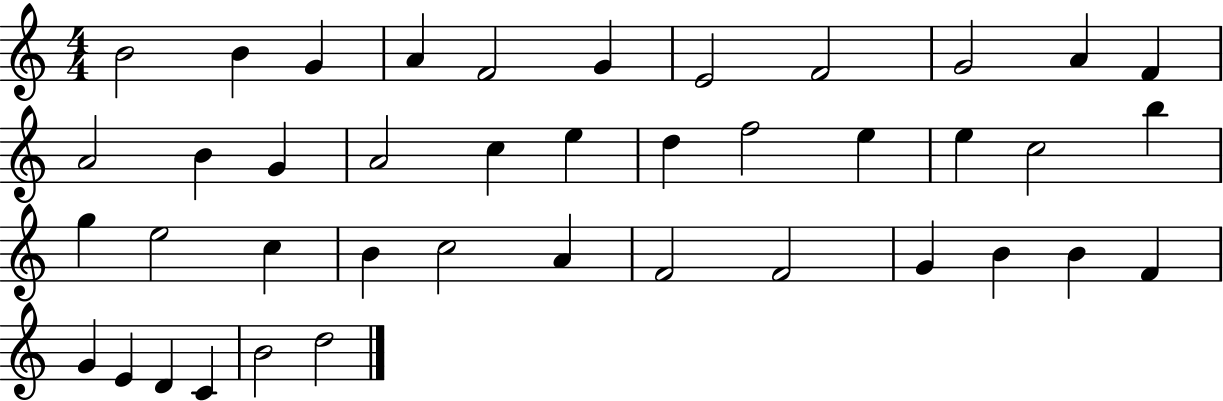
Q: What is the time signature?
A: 4/4